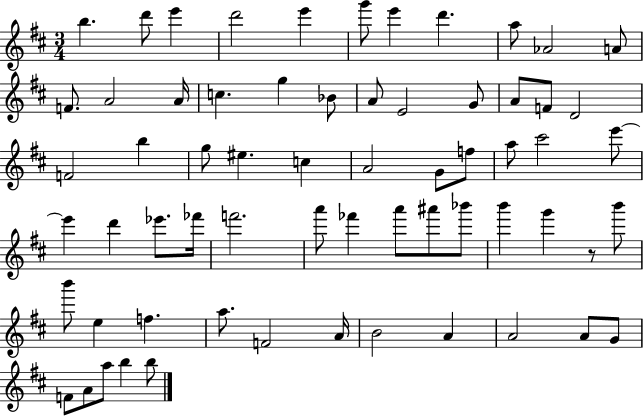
B5/q. D6/e E6/q D6/h E6/q G6/e E6/q D6/q. A5/e Ab4/h A4/e F4/e. A4/h A4/s C5/q. G5/q Bb4/e A4/e E4/h G4/e A4/e F4/e D4/h F4/h B5/q G5/e E#5/q. C5/q A4/h G4/e F5/e A5/e C#6/h E6/e E6/q D6/q Eb6/e. Fb6/s F6/h. A6/e Fb6/q A6/e A#6/e Bb6/e B6/q G6/q R/e B6/e B6/e E5/q F5/q. A5/e. F4/h A4/s B4/h A4/q A4/h A4/e G4/e F4/e A4/e A5/e B5/q B5/e